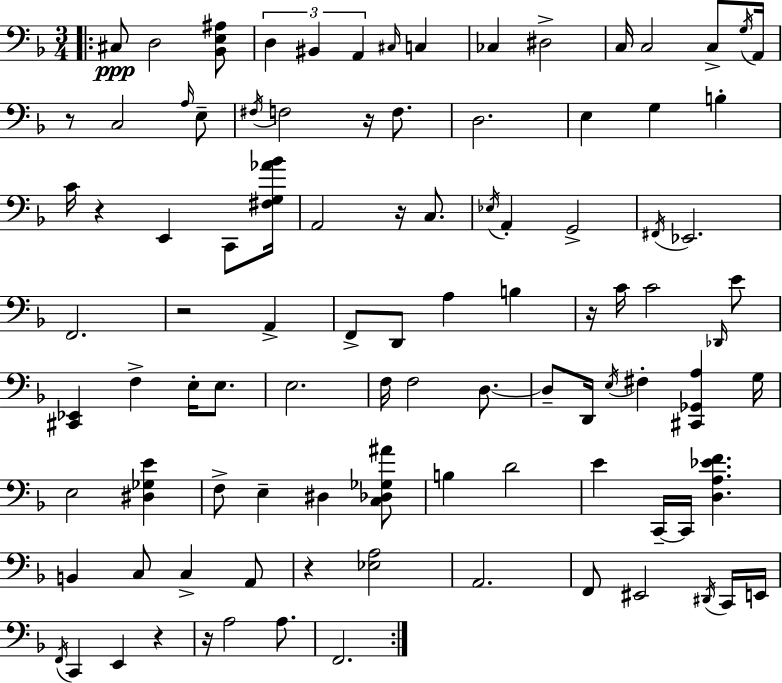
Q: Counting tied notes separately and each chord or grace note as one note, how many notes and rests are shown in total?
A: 98